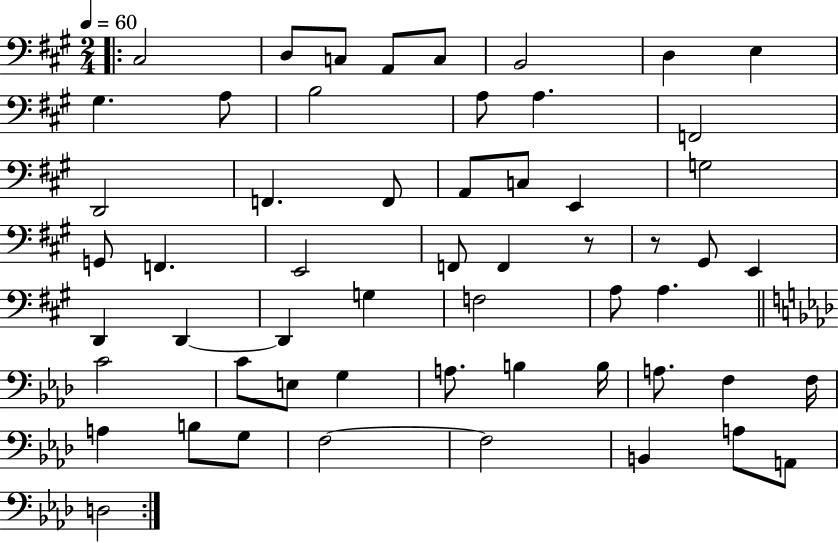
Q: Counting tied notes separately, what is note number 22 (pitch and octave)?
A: G2